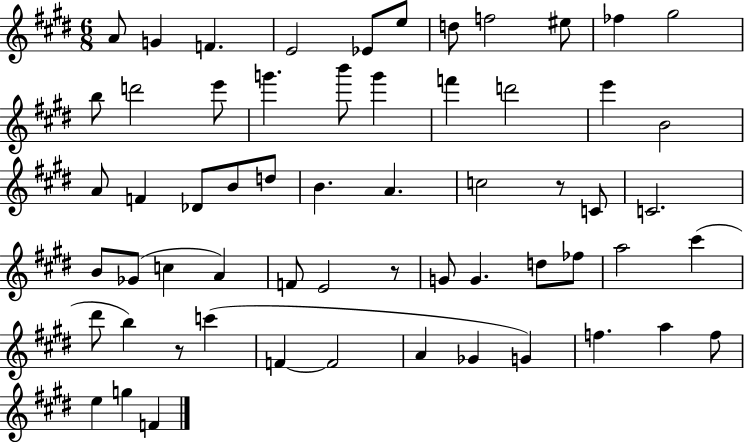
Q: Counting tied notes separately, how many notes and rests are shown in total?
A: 60